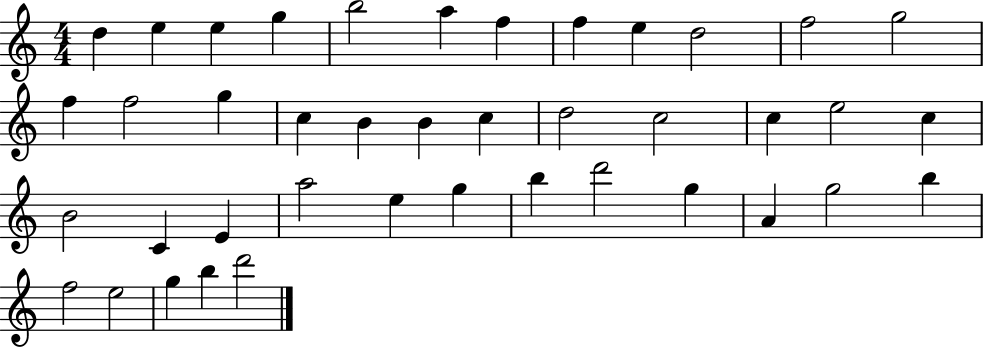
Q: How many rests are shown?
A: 0